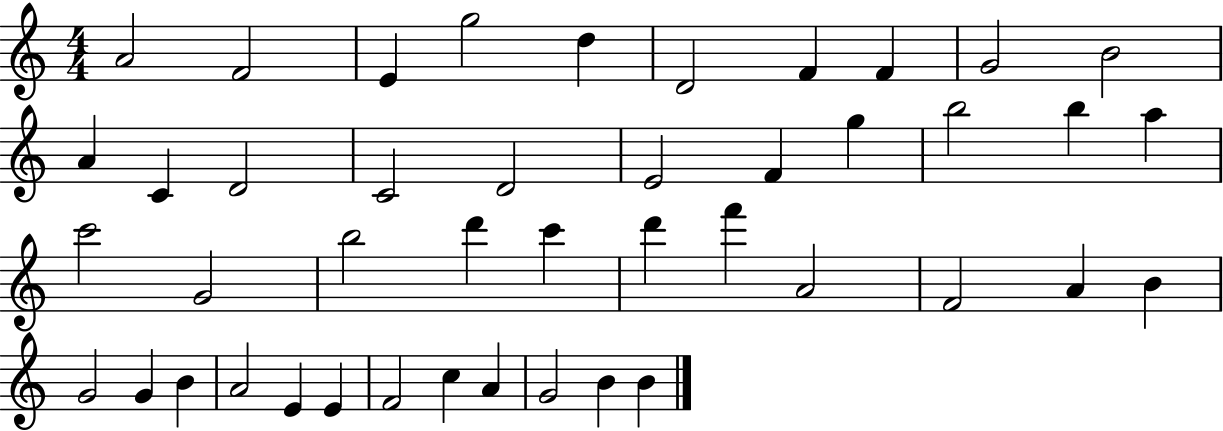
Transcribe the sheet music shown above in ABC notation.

X:1
T:
M:4/4
L:1/8
K:C
A4 F4 | E2 g4 d2 | D4 F2 F2 | G4 B4 |
A2 C2 D4 | C4 D4 | E4 F2 g2 | b4 b2 a2 |
c'4 G4 | b4 d'2 c'2 | d'2 f'2 A4 | F4 A2 B2 |
G4 G2 B2 | A4 E2 E2 | F4 c2 A2 | G4 B2 B2 |]